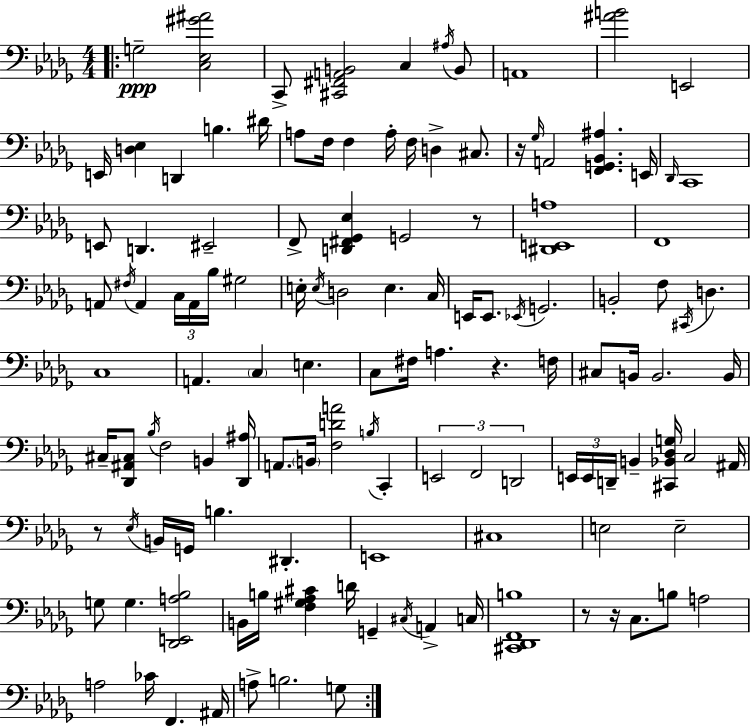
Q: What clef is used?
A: bass